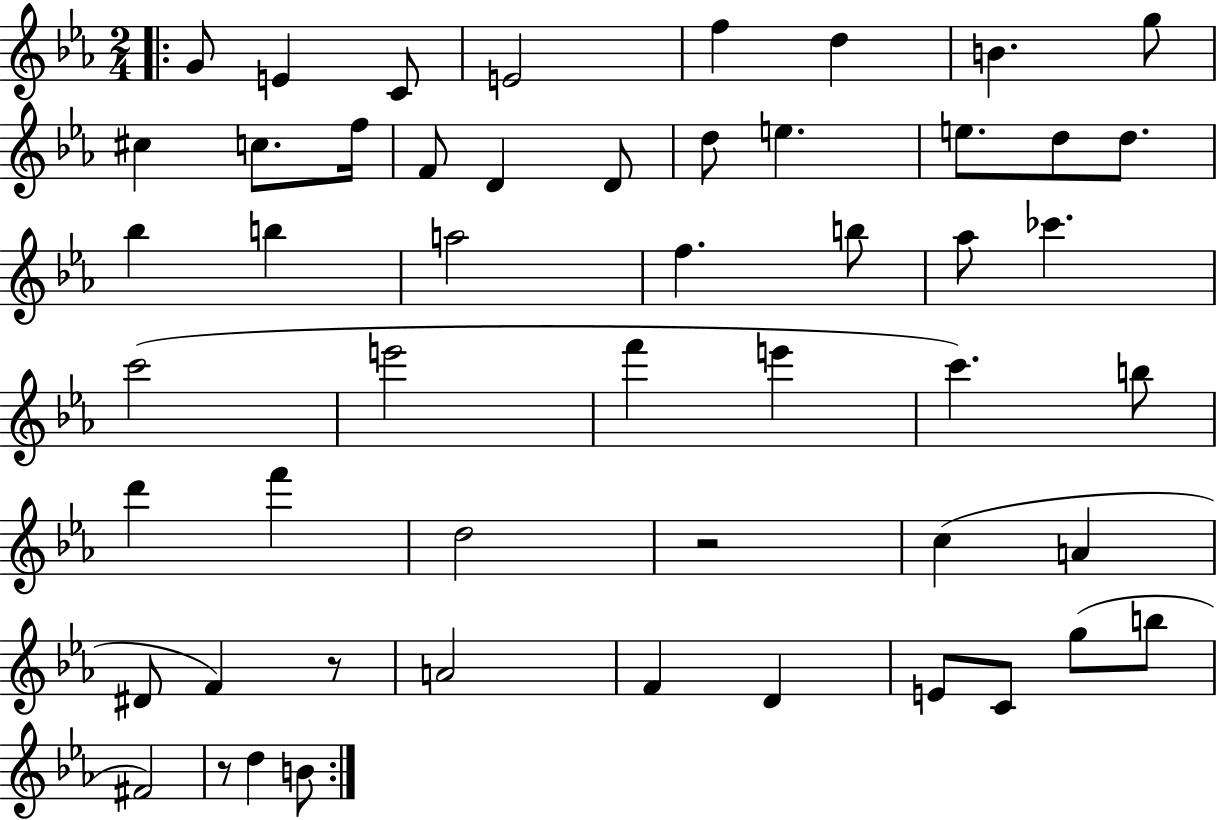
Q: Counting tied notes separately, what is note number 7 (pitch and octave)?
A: B4